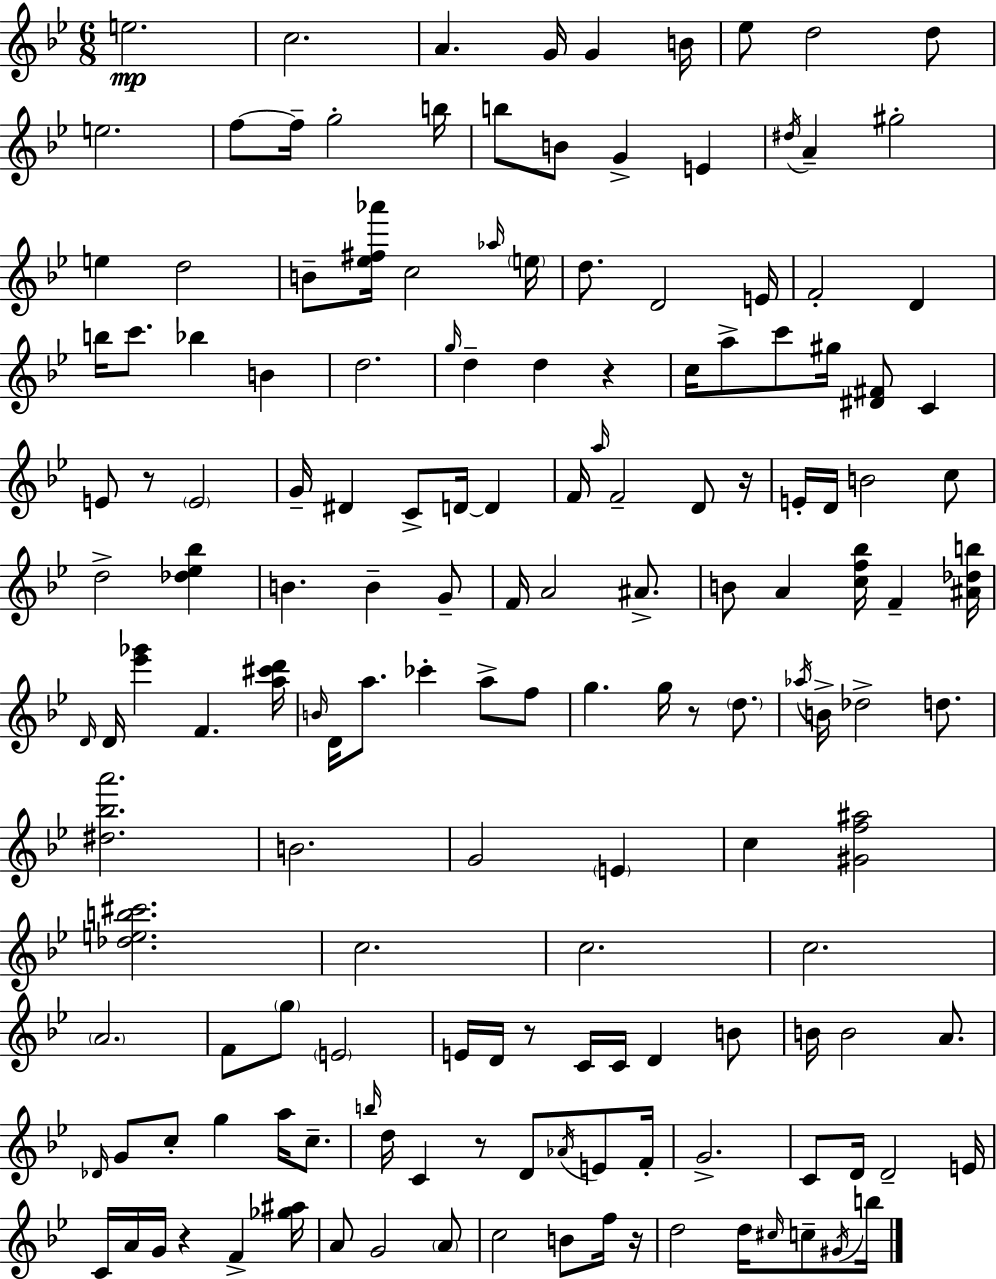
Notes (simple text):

E5/h. C5/h. A4/q. G4/s G4/q B4/s Eb5/e D5/h D5/e E5/h. F5/e F5/s G5/h B5/s B5/e B4/e G4/q E4/q {D#5/s} A4/q G#5/h E5/q D5/h B4/e [Eb5,F#5,Ab6]/s C5/h {Ab5/s} E5/s D5/e. D4/h E4/s F4/h D4/q B5/s C6/e. Bb5/q B4/q D5/h. {G5/s} D5/q D5/q R/q C5/s A5/e C6/e G#5/s [D#4,F#4]/e C4/q E4/e R/e E4/h G4/s D#4/q C4/e D4/s D4/q F4/s {A5/s} F4/h D4/e R/s E4/s D4/s B4/h C5/e D5/h [Db5,Eb5,Bb5]/q B4/q. B4/q G4/e F4/s A4/h A#4/e. B4/e A4/q [C5,F5,Bb5]/s F4/q [A#4,Db5,B5]/s {D4/s} D4/s [Eb6,Gb6]/q F4/q. [A5,C#6,D6]/s {B4/s} D4/s A5/e. Cb6/q A5/e F5/e G5/q. G5/s R/e D5/e. {Ab5/s} B4/s Db5/h D5/e. [D#5,Bb5,A6]/h. B4/h. G4/h E4/q C5/q [G#4,F5,A#5]/h [Db5,E5,B5,C#6]/h. C5/h. C5/h. C5/h. A4/h. F4/e G5/e E4/h E4/s D4/s R/e C4/s C4/s D4/q B4/e B4/s B4/h A4/e. {Db4/s} G4/e C5/e G5/q A5/s C5/e. {B5/s} D5/s C4/q R/e D4/e {Ab4/s} E4/e F4/s G4/h. C4/e D4/s D4/h E4/s C4/s A4/s G4/s R/q F4/q [Gb5,A#5]/s A4/e G4/h A4/e C5/h B4/e F5/s R/s D5/h D5/s {C#5/s} C5/e {G#4/s} B5/s